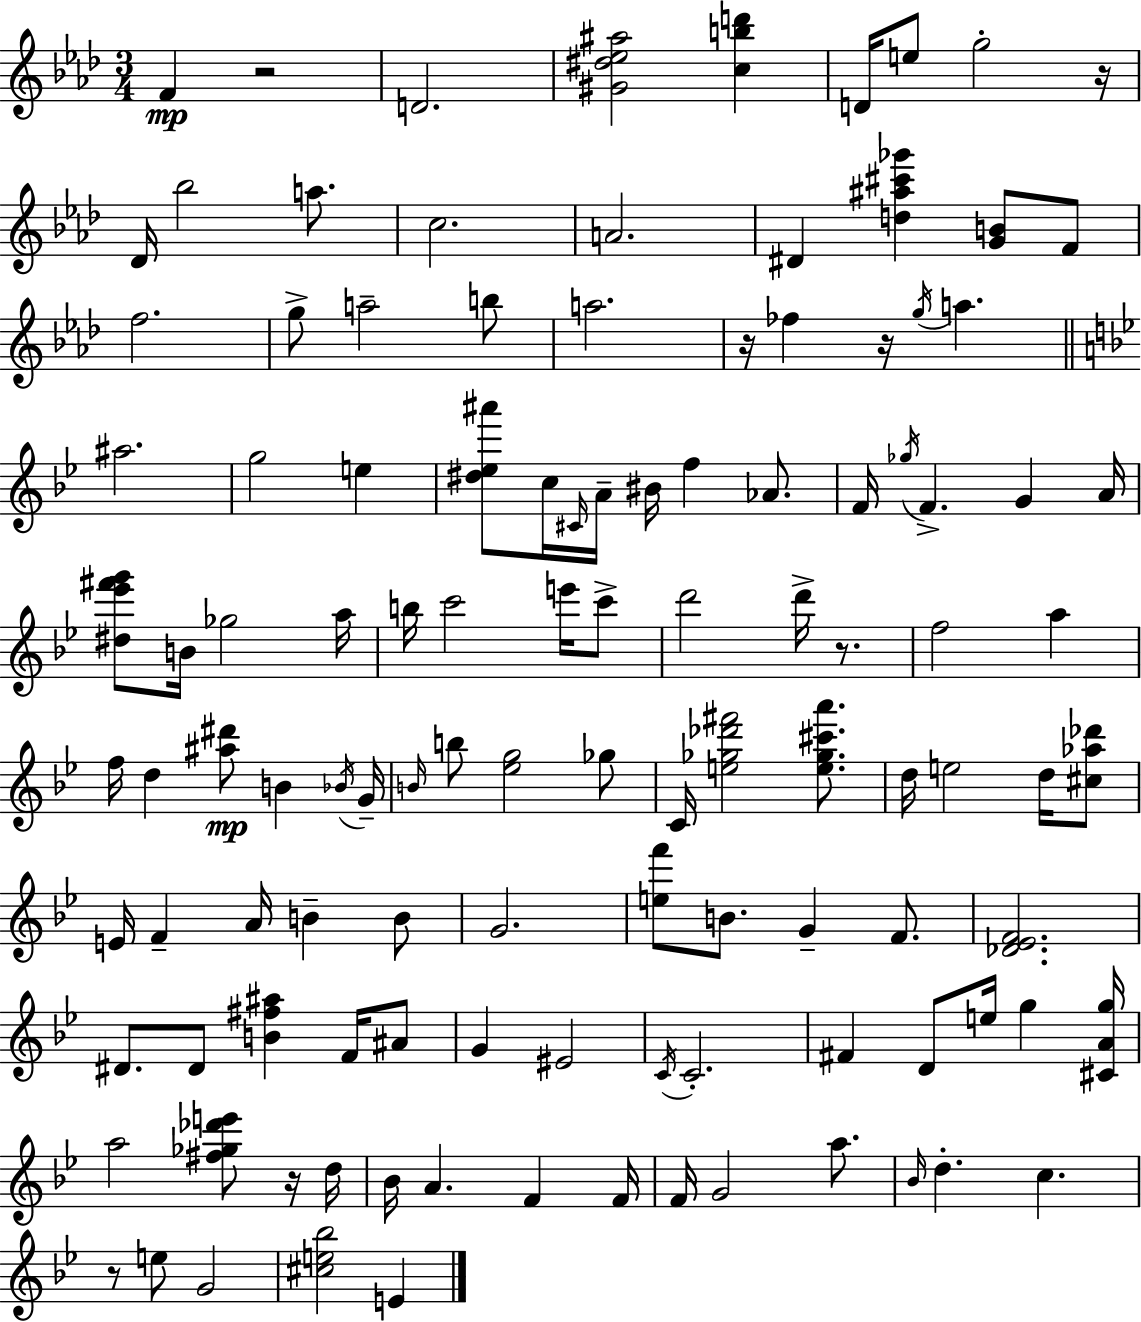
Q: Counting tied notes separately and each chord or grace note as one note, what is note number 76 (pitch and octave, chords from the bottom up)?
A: B4